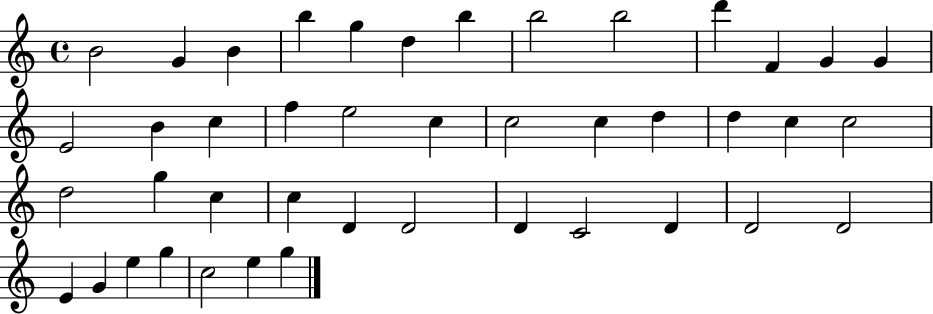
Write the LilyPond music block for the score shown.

{
  \clef treble
  \time 4/4
  \defaultTimeSignature
  \key c \major
  b'2 g'4 b'4 | b''4 g''4 d''4 b''4 | b''2 b''2 | d'''4 f'4 g'4 g'4 | \break e'2 b'4 c''4 | f''4 e''2 c''4 | c''2 c''4 d''4 | d''4 c''4 c''2 | \break d''2 g''4 c''4 | c''4 d'4 d'2 | d'4 c'2 d'4 | d'2 d'2 | \break e'4 g'4 e''4 g''4 | c''2 e''4 g''4 | \bar "|."
}